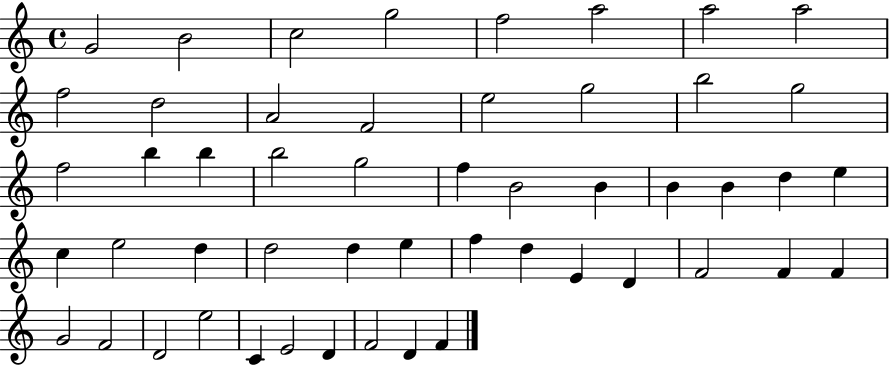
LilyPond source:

{
  \clef treble
  \time 4/4
  \defaultTimeSignature
  \key c \major
  g'2 b'2 | c''2 g''2 | f''2 a''2 | a''2 a''2 | \break f''2 d''2 | a'2 f'2 | e''2 g''2 | b''2 g''2 | \break f''2 b''4 b''4 | b''2 g''2 | f''4 b'2 b'4 | b'4 b'4 d''4 e''4 | \break c''4 e''2 d''4 | d''2 d''4 e''4 | f''4 d''4 e'4 d'4 | f'2 f'4 f'4 | \break g'2 f'2 | d'2 e''2 | c'4 e'2 d'4 | f'2 d'4 f'4 | \break \bar "|."
}